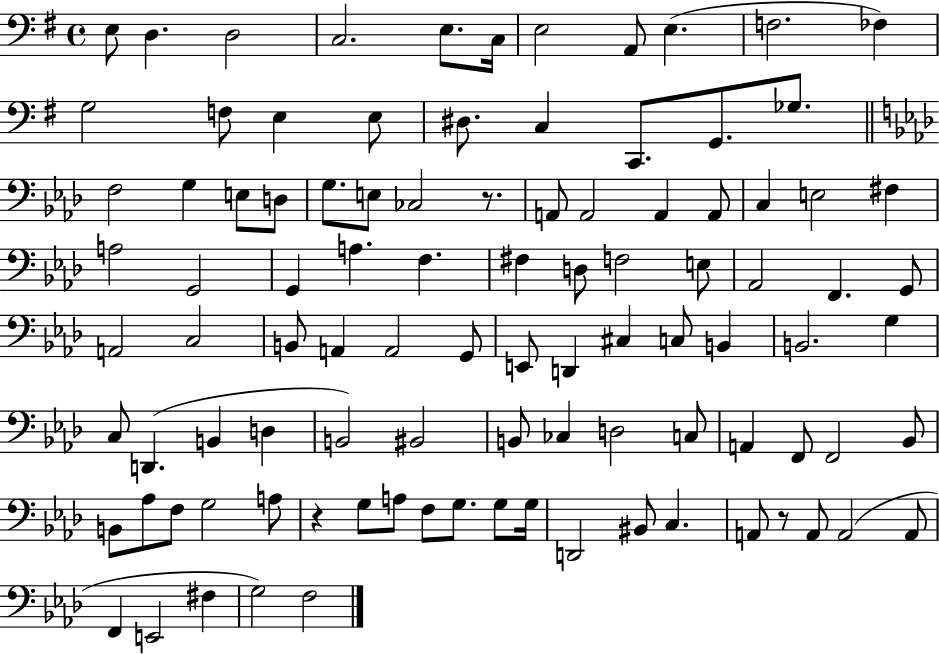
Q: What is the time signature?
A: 4/4